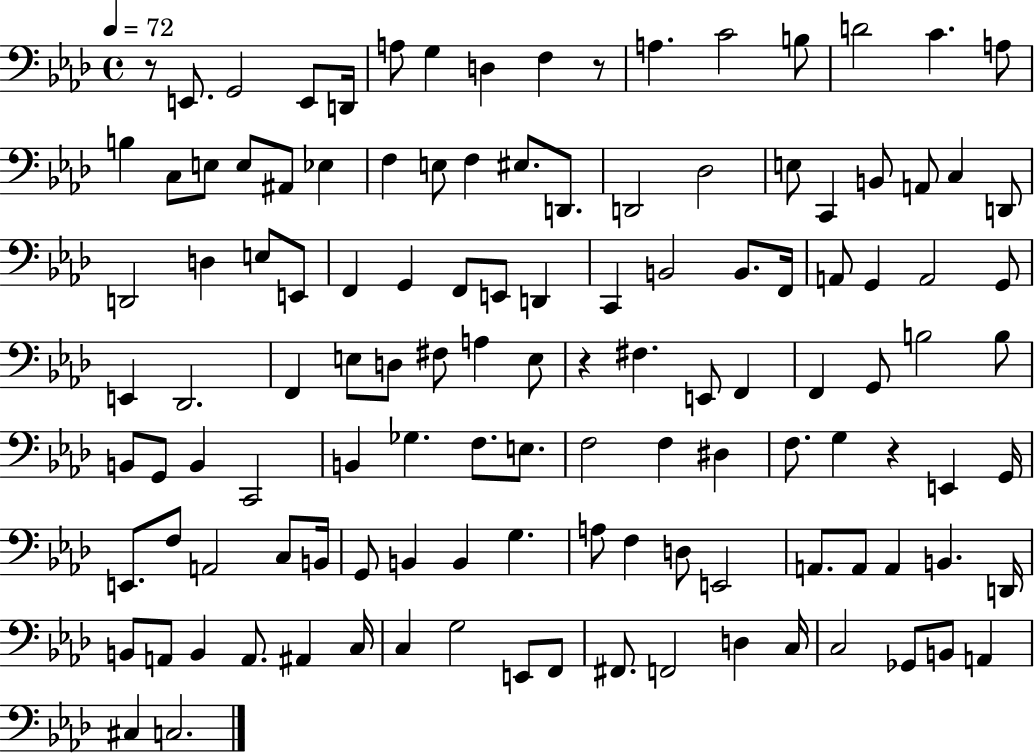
X:1
T:
M:C
L:1/8
Q:1/4=72
K:Ab clef=bass
z =E,,3/2 G,,4 =E,, =D,,/2 | =A, G,2 =D,2 F,2 z | =A,3 C4 =B, | =D4 C3 =A, |
=B,2 C, =E, =E, ^A,, _E,2 | F,2 =E, F,2 ^E,3/2 =D,,3/2 | =D,,4 _D,4 | =E, C,,2 =B,, =A,, C,2 =D,, |
=D,,4 =D,2 =E, =E,, | F,,2 G,,2 F,, =E,, =D,,2 | C,,2 =B,,4 =B,,3/2 F,,/2 | =A,, G,,2 =A,,4 G,, |
=E,,2 D,,6 | F,,2 =E, =D, ^F, =A,2 =E, | z2 ^F,3 =E,, =F,,2 | F,,2 G,, =B,4 =B, |
=B,, G,, =B,,2 C,,4 | =B,,2 _G,3 F,3/2 =E,3/2 | F,4 F,2 ^D,2 | F,3/2 G,2 z2 =E,,2 G,,/2 |
=E,,3/2 F, =A,,4 C, =B,,/2 | G,, =B,,2 =B,,2 G,3 | =A, F,2 =D, =E,,4 | =A,,3/2 =A,, =A,,2 =B,,3 =D,,/2 |
=B,, =A,, =B,,2 =A,,3/2 ^A,,2 C,/2 | C,2 G,4 =E,, F,, | ^F,,3/2 =F,,4 =D,2 C,/2 | C,4 _G,, =B,, =A,,2 |
^C,2 =C,6 |]